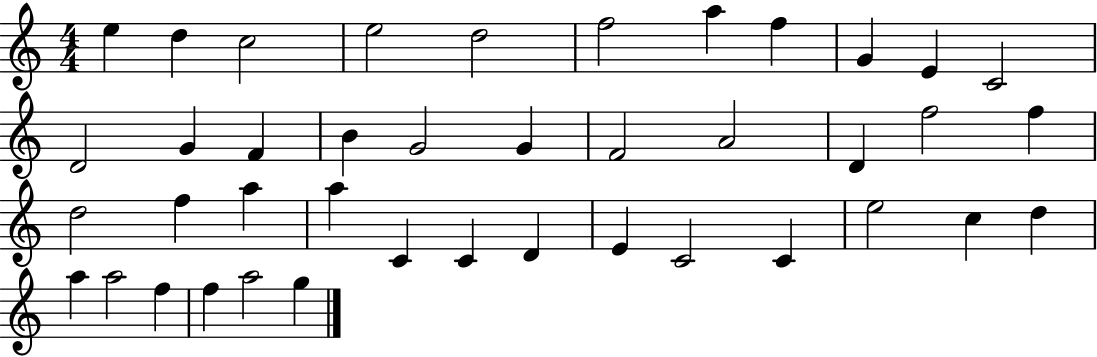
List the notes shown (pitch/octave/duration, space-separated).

E5/q D5/q C5/h E5/h D5/h F5/h A5/q F5/q G4/q E4/q C4/h D4/h G4/q F4/q B4/q G4/h G4/q F4/h A4/h D4/q F5/h F5/q D5/h F5/q A5/q A5/q C4/q C4/q D4/q E4/q C4/h C4/q E5/h C5/q D5/q A5/q A5/h F5/q F5/q A5/h G5/q